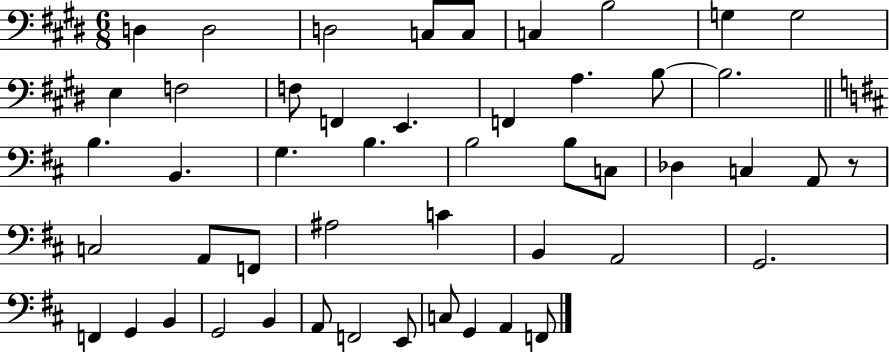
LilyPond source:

{
  \clef bass
  \numericTimeSignature
  \time 6/8
  \key e \major
  d4 d2 | d2 c8 c8 | c4 b2 | g4 g2 | \break e4 f2 | f8 f,4 e,4. | f,4 a4. b8~ | b2. | \break \bar "||" \break \key b \minor b4. b,4. | g4. b4. | b2 b8 c8 | des4 c4 a,8 r8 | \break c2 a,8 f,8 | ais2 c'4 | b,4 a,2 | g,2. | \break f,4 g,4 b,4 | g,2 b,4 | a,8 f,2 e,8 | c8 g,4 a,4 f,8 | \break \bar "|."
}